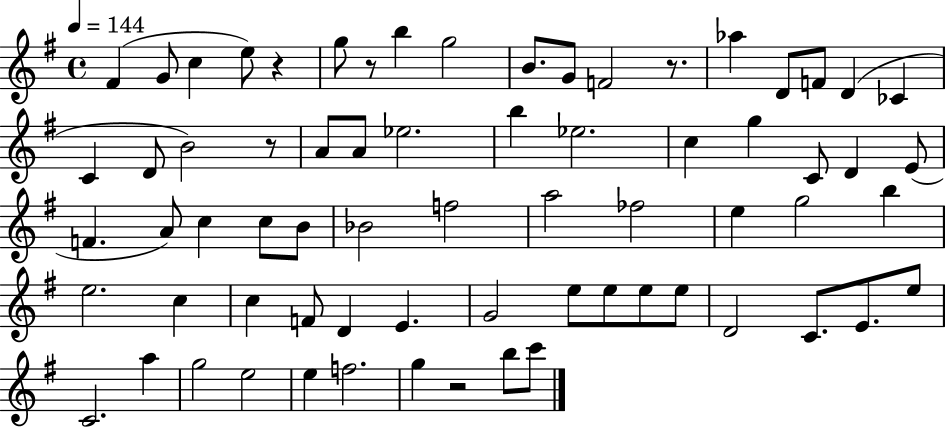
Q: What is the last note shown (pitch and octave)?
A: C6